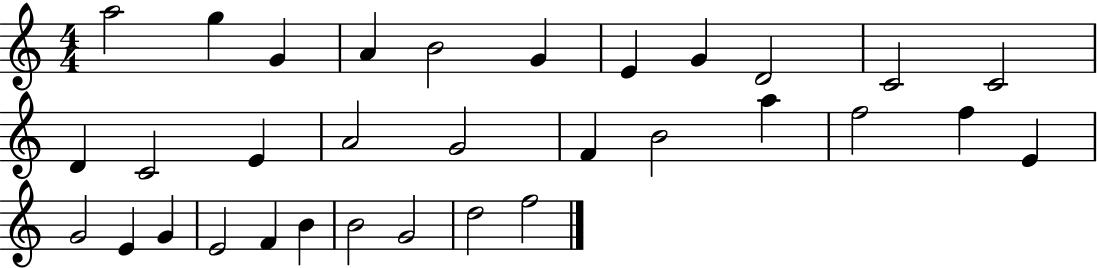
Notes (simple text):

A5/h G5/q G4/q A4/q B4/h G4/q E4/q G4/q D4/h C4/h C4/h D4/q C4/h E4/q A4/h G4/h F4/q B4/h A5/q F5/h F5/q E4/q G4/h E4/q G4/q E4/h F4/q B4/q B4/h G4/h D5/h F5/h